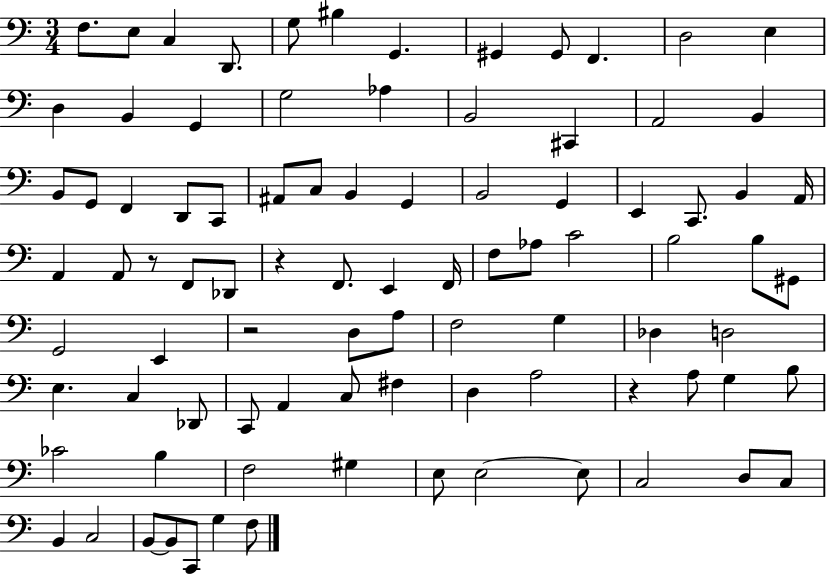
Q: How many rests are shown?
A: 4